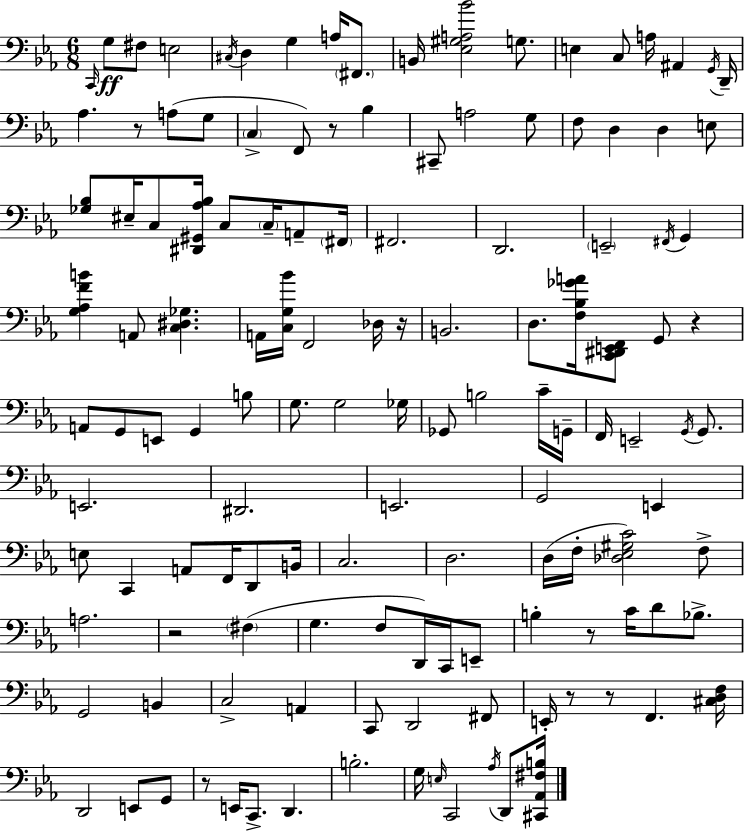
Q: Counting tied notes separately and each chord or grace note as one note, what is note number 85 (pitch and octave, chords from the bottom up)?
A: D3